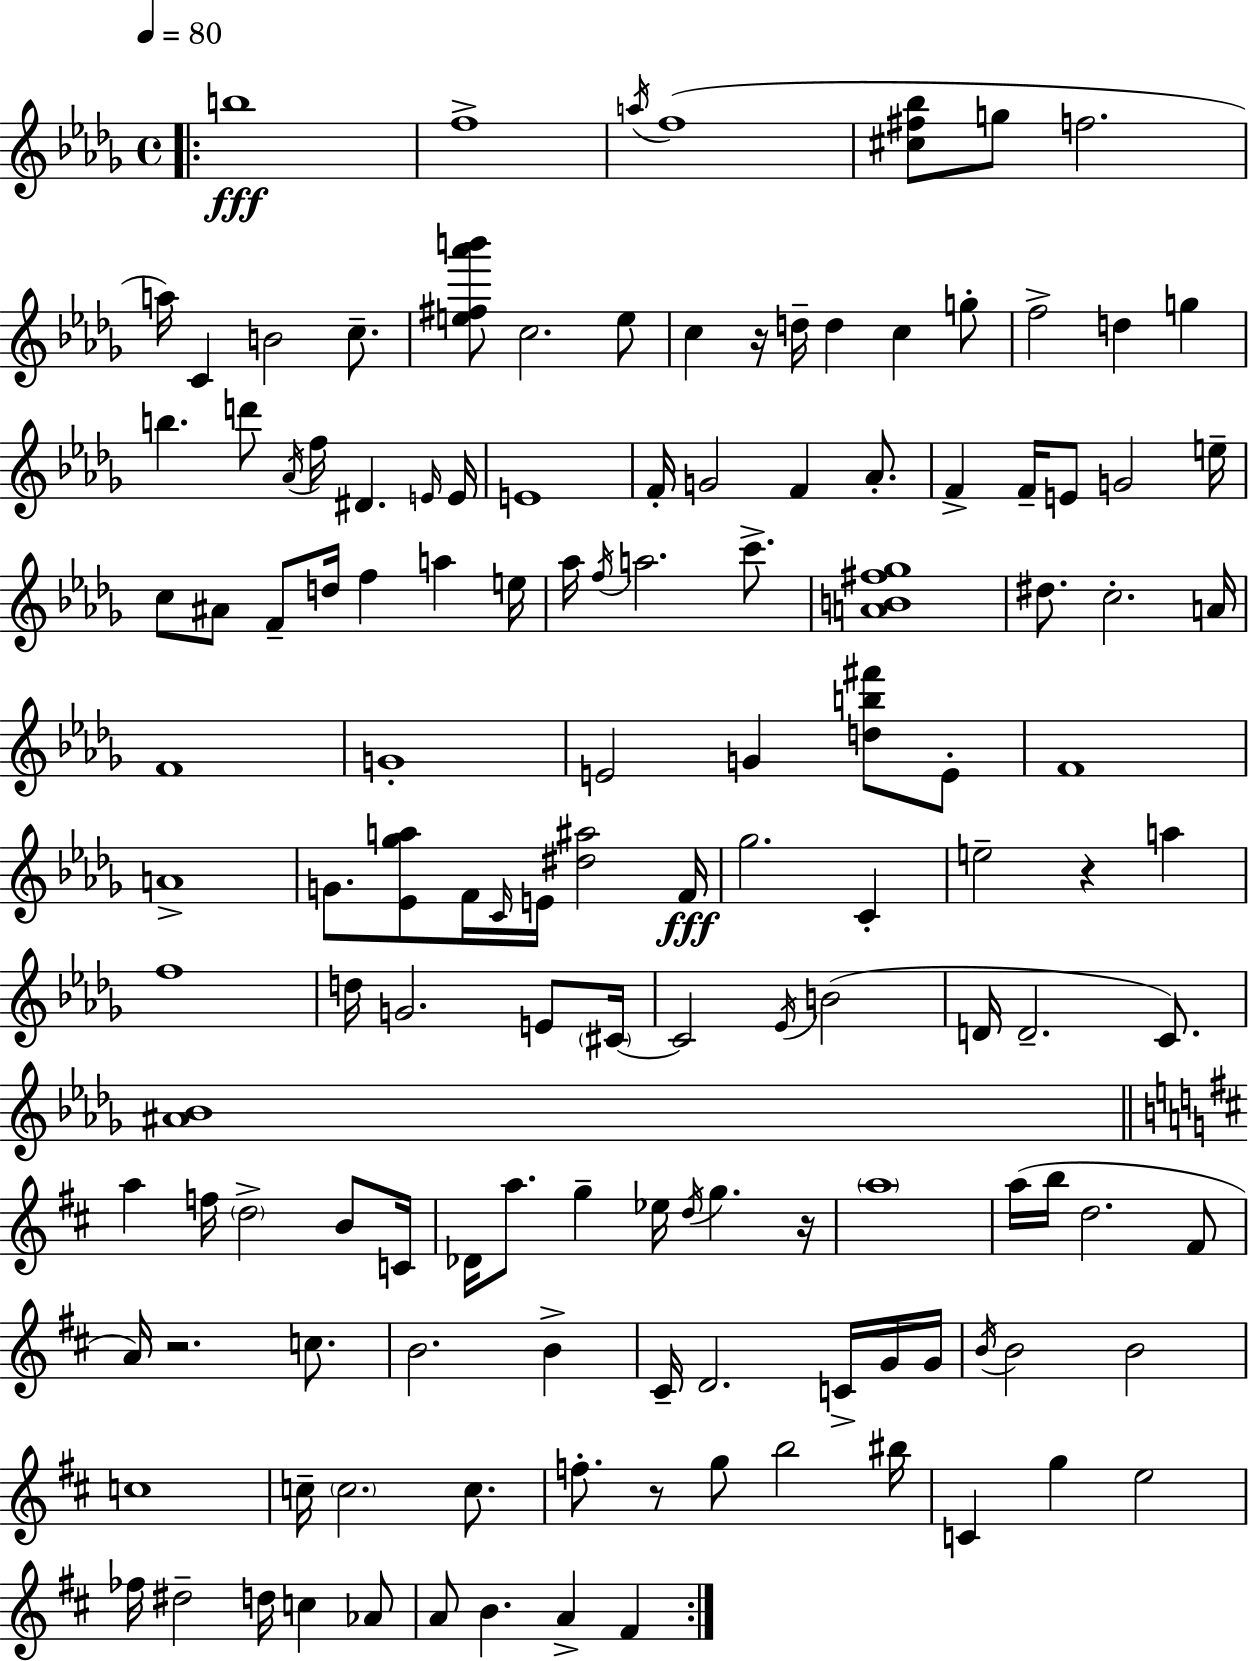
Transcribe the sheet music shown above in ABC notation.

X:1
T:
M:C
L:1/8
Q:1/4=80
K:Bbm
|: !fff!=b8 | !accent!f8 | {/=a/2} (f8 | [^c^fb] =g =f6 |
=a/2) C2 =B4 !tenuto!c3/2 | [=e^fa'=b'] c6 =e | c2 z/2 !tenuto!=d/2 =d2 c2 .=g | !accent!f4 =d2 =g2 |
=b3 =d' {/A/2} f/2 ^D3 {=E/2} =E/2 | =E8 | .F/2 =G4 F2 .A3/2 | !accent!F2 !tenuto!F/2 =E =G4 !tenuto!=e/2 |
c ^A !tenuto!F =d/2 f2 =a2 =e/2 | a/2 {/f/2} =a6 !accent!c'3/2 | [=A=B^fg]8 | ^d3/2 .c6 =A/2 |
F8 | .=G8 | =E4 =G2 [=d=b^f'] .=E | F8 |
!accent!=A8 | =G3/2 [E_g=a] F/2 {C/2} =E/2 [^d^a]4 !fff!F/2 | g6 .C2 | !tenuto!=e4 z2 =a2 |
f8 | =d/2 =G6 =E ^C/2- | ^C4 {/E/2} (=B4 | =D/2 !tenuto!=D6 C3/2) |
[^AB]8 ||
K:D
a2 =f/2 !accent!d4 B =C/2 | _D/2 a3/2 !tenuto!g2 _e/2 {/=d/2} g3 z/2 | a8 | (a/2 b/2 d6 F |
A/2) z6 =c3/2 | B6 !accent!B2 | !tenuto!C/2 D6 !accent!=C/2 G/2 G/2 | {/B/2} B4 B4 |
=c8 | !tenuto!=c/2 =c6 =c3/2 | .=f3/2 z g b4 ^b/2 | =C2 g2 e4 |
_f/2 !tenuto!^d4 =d/2 =c2 _A | A B3 !accent!A2 F2 :|